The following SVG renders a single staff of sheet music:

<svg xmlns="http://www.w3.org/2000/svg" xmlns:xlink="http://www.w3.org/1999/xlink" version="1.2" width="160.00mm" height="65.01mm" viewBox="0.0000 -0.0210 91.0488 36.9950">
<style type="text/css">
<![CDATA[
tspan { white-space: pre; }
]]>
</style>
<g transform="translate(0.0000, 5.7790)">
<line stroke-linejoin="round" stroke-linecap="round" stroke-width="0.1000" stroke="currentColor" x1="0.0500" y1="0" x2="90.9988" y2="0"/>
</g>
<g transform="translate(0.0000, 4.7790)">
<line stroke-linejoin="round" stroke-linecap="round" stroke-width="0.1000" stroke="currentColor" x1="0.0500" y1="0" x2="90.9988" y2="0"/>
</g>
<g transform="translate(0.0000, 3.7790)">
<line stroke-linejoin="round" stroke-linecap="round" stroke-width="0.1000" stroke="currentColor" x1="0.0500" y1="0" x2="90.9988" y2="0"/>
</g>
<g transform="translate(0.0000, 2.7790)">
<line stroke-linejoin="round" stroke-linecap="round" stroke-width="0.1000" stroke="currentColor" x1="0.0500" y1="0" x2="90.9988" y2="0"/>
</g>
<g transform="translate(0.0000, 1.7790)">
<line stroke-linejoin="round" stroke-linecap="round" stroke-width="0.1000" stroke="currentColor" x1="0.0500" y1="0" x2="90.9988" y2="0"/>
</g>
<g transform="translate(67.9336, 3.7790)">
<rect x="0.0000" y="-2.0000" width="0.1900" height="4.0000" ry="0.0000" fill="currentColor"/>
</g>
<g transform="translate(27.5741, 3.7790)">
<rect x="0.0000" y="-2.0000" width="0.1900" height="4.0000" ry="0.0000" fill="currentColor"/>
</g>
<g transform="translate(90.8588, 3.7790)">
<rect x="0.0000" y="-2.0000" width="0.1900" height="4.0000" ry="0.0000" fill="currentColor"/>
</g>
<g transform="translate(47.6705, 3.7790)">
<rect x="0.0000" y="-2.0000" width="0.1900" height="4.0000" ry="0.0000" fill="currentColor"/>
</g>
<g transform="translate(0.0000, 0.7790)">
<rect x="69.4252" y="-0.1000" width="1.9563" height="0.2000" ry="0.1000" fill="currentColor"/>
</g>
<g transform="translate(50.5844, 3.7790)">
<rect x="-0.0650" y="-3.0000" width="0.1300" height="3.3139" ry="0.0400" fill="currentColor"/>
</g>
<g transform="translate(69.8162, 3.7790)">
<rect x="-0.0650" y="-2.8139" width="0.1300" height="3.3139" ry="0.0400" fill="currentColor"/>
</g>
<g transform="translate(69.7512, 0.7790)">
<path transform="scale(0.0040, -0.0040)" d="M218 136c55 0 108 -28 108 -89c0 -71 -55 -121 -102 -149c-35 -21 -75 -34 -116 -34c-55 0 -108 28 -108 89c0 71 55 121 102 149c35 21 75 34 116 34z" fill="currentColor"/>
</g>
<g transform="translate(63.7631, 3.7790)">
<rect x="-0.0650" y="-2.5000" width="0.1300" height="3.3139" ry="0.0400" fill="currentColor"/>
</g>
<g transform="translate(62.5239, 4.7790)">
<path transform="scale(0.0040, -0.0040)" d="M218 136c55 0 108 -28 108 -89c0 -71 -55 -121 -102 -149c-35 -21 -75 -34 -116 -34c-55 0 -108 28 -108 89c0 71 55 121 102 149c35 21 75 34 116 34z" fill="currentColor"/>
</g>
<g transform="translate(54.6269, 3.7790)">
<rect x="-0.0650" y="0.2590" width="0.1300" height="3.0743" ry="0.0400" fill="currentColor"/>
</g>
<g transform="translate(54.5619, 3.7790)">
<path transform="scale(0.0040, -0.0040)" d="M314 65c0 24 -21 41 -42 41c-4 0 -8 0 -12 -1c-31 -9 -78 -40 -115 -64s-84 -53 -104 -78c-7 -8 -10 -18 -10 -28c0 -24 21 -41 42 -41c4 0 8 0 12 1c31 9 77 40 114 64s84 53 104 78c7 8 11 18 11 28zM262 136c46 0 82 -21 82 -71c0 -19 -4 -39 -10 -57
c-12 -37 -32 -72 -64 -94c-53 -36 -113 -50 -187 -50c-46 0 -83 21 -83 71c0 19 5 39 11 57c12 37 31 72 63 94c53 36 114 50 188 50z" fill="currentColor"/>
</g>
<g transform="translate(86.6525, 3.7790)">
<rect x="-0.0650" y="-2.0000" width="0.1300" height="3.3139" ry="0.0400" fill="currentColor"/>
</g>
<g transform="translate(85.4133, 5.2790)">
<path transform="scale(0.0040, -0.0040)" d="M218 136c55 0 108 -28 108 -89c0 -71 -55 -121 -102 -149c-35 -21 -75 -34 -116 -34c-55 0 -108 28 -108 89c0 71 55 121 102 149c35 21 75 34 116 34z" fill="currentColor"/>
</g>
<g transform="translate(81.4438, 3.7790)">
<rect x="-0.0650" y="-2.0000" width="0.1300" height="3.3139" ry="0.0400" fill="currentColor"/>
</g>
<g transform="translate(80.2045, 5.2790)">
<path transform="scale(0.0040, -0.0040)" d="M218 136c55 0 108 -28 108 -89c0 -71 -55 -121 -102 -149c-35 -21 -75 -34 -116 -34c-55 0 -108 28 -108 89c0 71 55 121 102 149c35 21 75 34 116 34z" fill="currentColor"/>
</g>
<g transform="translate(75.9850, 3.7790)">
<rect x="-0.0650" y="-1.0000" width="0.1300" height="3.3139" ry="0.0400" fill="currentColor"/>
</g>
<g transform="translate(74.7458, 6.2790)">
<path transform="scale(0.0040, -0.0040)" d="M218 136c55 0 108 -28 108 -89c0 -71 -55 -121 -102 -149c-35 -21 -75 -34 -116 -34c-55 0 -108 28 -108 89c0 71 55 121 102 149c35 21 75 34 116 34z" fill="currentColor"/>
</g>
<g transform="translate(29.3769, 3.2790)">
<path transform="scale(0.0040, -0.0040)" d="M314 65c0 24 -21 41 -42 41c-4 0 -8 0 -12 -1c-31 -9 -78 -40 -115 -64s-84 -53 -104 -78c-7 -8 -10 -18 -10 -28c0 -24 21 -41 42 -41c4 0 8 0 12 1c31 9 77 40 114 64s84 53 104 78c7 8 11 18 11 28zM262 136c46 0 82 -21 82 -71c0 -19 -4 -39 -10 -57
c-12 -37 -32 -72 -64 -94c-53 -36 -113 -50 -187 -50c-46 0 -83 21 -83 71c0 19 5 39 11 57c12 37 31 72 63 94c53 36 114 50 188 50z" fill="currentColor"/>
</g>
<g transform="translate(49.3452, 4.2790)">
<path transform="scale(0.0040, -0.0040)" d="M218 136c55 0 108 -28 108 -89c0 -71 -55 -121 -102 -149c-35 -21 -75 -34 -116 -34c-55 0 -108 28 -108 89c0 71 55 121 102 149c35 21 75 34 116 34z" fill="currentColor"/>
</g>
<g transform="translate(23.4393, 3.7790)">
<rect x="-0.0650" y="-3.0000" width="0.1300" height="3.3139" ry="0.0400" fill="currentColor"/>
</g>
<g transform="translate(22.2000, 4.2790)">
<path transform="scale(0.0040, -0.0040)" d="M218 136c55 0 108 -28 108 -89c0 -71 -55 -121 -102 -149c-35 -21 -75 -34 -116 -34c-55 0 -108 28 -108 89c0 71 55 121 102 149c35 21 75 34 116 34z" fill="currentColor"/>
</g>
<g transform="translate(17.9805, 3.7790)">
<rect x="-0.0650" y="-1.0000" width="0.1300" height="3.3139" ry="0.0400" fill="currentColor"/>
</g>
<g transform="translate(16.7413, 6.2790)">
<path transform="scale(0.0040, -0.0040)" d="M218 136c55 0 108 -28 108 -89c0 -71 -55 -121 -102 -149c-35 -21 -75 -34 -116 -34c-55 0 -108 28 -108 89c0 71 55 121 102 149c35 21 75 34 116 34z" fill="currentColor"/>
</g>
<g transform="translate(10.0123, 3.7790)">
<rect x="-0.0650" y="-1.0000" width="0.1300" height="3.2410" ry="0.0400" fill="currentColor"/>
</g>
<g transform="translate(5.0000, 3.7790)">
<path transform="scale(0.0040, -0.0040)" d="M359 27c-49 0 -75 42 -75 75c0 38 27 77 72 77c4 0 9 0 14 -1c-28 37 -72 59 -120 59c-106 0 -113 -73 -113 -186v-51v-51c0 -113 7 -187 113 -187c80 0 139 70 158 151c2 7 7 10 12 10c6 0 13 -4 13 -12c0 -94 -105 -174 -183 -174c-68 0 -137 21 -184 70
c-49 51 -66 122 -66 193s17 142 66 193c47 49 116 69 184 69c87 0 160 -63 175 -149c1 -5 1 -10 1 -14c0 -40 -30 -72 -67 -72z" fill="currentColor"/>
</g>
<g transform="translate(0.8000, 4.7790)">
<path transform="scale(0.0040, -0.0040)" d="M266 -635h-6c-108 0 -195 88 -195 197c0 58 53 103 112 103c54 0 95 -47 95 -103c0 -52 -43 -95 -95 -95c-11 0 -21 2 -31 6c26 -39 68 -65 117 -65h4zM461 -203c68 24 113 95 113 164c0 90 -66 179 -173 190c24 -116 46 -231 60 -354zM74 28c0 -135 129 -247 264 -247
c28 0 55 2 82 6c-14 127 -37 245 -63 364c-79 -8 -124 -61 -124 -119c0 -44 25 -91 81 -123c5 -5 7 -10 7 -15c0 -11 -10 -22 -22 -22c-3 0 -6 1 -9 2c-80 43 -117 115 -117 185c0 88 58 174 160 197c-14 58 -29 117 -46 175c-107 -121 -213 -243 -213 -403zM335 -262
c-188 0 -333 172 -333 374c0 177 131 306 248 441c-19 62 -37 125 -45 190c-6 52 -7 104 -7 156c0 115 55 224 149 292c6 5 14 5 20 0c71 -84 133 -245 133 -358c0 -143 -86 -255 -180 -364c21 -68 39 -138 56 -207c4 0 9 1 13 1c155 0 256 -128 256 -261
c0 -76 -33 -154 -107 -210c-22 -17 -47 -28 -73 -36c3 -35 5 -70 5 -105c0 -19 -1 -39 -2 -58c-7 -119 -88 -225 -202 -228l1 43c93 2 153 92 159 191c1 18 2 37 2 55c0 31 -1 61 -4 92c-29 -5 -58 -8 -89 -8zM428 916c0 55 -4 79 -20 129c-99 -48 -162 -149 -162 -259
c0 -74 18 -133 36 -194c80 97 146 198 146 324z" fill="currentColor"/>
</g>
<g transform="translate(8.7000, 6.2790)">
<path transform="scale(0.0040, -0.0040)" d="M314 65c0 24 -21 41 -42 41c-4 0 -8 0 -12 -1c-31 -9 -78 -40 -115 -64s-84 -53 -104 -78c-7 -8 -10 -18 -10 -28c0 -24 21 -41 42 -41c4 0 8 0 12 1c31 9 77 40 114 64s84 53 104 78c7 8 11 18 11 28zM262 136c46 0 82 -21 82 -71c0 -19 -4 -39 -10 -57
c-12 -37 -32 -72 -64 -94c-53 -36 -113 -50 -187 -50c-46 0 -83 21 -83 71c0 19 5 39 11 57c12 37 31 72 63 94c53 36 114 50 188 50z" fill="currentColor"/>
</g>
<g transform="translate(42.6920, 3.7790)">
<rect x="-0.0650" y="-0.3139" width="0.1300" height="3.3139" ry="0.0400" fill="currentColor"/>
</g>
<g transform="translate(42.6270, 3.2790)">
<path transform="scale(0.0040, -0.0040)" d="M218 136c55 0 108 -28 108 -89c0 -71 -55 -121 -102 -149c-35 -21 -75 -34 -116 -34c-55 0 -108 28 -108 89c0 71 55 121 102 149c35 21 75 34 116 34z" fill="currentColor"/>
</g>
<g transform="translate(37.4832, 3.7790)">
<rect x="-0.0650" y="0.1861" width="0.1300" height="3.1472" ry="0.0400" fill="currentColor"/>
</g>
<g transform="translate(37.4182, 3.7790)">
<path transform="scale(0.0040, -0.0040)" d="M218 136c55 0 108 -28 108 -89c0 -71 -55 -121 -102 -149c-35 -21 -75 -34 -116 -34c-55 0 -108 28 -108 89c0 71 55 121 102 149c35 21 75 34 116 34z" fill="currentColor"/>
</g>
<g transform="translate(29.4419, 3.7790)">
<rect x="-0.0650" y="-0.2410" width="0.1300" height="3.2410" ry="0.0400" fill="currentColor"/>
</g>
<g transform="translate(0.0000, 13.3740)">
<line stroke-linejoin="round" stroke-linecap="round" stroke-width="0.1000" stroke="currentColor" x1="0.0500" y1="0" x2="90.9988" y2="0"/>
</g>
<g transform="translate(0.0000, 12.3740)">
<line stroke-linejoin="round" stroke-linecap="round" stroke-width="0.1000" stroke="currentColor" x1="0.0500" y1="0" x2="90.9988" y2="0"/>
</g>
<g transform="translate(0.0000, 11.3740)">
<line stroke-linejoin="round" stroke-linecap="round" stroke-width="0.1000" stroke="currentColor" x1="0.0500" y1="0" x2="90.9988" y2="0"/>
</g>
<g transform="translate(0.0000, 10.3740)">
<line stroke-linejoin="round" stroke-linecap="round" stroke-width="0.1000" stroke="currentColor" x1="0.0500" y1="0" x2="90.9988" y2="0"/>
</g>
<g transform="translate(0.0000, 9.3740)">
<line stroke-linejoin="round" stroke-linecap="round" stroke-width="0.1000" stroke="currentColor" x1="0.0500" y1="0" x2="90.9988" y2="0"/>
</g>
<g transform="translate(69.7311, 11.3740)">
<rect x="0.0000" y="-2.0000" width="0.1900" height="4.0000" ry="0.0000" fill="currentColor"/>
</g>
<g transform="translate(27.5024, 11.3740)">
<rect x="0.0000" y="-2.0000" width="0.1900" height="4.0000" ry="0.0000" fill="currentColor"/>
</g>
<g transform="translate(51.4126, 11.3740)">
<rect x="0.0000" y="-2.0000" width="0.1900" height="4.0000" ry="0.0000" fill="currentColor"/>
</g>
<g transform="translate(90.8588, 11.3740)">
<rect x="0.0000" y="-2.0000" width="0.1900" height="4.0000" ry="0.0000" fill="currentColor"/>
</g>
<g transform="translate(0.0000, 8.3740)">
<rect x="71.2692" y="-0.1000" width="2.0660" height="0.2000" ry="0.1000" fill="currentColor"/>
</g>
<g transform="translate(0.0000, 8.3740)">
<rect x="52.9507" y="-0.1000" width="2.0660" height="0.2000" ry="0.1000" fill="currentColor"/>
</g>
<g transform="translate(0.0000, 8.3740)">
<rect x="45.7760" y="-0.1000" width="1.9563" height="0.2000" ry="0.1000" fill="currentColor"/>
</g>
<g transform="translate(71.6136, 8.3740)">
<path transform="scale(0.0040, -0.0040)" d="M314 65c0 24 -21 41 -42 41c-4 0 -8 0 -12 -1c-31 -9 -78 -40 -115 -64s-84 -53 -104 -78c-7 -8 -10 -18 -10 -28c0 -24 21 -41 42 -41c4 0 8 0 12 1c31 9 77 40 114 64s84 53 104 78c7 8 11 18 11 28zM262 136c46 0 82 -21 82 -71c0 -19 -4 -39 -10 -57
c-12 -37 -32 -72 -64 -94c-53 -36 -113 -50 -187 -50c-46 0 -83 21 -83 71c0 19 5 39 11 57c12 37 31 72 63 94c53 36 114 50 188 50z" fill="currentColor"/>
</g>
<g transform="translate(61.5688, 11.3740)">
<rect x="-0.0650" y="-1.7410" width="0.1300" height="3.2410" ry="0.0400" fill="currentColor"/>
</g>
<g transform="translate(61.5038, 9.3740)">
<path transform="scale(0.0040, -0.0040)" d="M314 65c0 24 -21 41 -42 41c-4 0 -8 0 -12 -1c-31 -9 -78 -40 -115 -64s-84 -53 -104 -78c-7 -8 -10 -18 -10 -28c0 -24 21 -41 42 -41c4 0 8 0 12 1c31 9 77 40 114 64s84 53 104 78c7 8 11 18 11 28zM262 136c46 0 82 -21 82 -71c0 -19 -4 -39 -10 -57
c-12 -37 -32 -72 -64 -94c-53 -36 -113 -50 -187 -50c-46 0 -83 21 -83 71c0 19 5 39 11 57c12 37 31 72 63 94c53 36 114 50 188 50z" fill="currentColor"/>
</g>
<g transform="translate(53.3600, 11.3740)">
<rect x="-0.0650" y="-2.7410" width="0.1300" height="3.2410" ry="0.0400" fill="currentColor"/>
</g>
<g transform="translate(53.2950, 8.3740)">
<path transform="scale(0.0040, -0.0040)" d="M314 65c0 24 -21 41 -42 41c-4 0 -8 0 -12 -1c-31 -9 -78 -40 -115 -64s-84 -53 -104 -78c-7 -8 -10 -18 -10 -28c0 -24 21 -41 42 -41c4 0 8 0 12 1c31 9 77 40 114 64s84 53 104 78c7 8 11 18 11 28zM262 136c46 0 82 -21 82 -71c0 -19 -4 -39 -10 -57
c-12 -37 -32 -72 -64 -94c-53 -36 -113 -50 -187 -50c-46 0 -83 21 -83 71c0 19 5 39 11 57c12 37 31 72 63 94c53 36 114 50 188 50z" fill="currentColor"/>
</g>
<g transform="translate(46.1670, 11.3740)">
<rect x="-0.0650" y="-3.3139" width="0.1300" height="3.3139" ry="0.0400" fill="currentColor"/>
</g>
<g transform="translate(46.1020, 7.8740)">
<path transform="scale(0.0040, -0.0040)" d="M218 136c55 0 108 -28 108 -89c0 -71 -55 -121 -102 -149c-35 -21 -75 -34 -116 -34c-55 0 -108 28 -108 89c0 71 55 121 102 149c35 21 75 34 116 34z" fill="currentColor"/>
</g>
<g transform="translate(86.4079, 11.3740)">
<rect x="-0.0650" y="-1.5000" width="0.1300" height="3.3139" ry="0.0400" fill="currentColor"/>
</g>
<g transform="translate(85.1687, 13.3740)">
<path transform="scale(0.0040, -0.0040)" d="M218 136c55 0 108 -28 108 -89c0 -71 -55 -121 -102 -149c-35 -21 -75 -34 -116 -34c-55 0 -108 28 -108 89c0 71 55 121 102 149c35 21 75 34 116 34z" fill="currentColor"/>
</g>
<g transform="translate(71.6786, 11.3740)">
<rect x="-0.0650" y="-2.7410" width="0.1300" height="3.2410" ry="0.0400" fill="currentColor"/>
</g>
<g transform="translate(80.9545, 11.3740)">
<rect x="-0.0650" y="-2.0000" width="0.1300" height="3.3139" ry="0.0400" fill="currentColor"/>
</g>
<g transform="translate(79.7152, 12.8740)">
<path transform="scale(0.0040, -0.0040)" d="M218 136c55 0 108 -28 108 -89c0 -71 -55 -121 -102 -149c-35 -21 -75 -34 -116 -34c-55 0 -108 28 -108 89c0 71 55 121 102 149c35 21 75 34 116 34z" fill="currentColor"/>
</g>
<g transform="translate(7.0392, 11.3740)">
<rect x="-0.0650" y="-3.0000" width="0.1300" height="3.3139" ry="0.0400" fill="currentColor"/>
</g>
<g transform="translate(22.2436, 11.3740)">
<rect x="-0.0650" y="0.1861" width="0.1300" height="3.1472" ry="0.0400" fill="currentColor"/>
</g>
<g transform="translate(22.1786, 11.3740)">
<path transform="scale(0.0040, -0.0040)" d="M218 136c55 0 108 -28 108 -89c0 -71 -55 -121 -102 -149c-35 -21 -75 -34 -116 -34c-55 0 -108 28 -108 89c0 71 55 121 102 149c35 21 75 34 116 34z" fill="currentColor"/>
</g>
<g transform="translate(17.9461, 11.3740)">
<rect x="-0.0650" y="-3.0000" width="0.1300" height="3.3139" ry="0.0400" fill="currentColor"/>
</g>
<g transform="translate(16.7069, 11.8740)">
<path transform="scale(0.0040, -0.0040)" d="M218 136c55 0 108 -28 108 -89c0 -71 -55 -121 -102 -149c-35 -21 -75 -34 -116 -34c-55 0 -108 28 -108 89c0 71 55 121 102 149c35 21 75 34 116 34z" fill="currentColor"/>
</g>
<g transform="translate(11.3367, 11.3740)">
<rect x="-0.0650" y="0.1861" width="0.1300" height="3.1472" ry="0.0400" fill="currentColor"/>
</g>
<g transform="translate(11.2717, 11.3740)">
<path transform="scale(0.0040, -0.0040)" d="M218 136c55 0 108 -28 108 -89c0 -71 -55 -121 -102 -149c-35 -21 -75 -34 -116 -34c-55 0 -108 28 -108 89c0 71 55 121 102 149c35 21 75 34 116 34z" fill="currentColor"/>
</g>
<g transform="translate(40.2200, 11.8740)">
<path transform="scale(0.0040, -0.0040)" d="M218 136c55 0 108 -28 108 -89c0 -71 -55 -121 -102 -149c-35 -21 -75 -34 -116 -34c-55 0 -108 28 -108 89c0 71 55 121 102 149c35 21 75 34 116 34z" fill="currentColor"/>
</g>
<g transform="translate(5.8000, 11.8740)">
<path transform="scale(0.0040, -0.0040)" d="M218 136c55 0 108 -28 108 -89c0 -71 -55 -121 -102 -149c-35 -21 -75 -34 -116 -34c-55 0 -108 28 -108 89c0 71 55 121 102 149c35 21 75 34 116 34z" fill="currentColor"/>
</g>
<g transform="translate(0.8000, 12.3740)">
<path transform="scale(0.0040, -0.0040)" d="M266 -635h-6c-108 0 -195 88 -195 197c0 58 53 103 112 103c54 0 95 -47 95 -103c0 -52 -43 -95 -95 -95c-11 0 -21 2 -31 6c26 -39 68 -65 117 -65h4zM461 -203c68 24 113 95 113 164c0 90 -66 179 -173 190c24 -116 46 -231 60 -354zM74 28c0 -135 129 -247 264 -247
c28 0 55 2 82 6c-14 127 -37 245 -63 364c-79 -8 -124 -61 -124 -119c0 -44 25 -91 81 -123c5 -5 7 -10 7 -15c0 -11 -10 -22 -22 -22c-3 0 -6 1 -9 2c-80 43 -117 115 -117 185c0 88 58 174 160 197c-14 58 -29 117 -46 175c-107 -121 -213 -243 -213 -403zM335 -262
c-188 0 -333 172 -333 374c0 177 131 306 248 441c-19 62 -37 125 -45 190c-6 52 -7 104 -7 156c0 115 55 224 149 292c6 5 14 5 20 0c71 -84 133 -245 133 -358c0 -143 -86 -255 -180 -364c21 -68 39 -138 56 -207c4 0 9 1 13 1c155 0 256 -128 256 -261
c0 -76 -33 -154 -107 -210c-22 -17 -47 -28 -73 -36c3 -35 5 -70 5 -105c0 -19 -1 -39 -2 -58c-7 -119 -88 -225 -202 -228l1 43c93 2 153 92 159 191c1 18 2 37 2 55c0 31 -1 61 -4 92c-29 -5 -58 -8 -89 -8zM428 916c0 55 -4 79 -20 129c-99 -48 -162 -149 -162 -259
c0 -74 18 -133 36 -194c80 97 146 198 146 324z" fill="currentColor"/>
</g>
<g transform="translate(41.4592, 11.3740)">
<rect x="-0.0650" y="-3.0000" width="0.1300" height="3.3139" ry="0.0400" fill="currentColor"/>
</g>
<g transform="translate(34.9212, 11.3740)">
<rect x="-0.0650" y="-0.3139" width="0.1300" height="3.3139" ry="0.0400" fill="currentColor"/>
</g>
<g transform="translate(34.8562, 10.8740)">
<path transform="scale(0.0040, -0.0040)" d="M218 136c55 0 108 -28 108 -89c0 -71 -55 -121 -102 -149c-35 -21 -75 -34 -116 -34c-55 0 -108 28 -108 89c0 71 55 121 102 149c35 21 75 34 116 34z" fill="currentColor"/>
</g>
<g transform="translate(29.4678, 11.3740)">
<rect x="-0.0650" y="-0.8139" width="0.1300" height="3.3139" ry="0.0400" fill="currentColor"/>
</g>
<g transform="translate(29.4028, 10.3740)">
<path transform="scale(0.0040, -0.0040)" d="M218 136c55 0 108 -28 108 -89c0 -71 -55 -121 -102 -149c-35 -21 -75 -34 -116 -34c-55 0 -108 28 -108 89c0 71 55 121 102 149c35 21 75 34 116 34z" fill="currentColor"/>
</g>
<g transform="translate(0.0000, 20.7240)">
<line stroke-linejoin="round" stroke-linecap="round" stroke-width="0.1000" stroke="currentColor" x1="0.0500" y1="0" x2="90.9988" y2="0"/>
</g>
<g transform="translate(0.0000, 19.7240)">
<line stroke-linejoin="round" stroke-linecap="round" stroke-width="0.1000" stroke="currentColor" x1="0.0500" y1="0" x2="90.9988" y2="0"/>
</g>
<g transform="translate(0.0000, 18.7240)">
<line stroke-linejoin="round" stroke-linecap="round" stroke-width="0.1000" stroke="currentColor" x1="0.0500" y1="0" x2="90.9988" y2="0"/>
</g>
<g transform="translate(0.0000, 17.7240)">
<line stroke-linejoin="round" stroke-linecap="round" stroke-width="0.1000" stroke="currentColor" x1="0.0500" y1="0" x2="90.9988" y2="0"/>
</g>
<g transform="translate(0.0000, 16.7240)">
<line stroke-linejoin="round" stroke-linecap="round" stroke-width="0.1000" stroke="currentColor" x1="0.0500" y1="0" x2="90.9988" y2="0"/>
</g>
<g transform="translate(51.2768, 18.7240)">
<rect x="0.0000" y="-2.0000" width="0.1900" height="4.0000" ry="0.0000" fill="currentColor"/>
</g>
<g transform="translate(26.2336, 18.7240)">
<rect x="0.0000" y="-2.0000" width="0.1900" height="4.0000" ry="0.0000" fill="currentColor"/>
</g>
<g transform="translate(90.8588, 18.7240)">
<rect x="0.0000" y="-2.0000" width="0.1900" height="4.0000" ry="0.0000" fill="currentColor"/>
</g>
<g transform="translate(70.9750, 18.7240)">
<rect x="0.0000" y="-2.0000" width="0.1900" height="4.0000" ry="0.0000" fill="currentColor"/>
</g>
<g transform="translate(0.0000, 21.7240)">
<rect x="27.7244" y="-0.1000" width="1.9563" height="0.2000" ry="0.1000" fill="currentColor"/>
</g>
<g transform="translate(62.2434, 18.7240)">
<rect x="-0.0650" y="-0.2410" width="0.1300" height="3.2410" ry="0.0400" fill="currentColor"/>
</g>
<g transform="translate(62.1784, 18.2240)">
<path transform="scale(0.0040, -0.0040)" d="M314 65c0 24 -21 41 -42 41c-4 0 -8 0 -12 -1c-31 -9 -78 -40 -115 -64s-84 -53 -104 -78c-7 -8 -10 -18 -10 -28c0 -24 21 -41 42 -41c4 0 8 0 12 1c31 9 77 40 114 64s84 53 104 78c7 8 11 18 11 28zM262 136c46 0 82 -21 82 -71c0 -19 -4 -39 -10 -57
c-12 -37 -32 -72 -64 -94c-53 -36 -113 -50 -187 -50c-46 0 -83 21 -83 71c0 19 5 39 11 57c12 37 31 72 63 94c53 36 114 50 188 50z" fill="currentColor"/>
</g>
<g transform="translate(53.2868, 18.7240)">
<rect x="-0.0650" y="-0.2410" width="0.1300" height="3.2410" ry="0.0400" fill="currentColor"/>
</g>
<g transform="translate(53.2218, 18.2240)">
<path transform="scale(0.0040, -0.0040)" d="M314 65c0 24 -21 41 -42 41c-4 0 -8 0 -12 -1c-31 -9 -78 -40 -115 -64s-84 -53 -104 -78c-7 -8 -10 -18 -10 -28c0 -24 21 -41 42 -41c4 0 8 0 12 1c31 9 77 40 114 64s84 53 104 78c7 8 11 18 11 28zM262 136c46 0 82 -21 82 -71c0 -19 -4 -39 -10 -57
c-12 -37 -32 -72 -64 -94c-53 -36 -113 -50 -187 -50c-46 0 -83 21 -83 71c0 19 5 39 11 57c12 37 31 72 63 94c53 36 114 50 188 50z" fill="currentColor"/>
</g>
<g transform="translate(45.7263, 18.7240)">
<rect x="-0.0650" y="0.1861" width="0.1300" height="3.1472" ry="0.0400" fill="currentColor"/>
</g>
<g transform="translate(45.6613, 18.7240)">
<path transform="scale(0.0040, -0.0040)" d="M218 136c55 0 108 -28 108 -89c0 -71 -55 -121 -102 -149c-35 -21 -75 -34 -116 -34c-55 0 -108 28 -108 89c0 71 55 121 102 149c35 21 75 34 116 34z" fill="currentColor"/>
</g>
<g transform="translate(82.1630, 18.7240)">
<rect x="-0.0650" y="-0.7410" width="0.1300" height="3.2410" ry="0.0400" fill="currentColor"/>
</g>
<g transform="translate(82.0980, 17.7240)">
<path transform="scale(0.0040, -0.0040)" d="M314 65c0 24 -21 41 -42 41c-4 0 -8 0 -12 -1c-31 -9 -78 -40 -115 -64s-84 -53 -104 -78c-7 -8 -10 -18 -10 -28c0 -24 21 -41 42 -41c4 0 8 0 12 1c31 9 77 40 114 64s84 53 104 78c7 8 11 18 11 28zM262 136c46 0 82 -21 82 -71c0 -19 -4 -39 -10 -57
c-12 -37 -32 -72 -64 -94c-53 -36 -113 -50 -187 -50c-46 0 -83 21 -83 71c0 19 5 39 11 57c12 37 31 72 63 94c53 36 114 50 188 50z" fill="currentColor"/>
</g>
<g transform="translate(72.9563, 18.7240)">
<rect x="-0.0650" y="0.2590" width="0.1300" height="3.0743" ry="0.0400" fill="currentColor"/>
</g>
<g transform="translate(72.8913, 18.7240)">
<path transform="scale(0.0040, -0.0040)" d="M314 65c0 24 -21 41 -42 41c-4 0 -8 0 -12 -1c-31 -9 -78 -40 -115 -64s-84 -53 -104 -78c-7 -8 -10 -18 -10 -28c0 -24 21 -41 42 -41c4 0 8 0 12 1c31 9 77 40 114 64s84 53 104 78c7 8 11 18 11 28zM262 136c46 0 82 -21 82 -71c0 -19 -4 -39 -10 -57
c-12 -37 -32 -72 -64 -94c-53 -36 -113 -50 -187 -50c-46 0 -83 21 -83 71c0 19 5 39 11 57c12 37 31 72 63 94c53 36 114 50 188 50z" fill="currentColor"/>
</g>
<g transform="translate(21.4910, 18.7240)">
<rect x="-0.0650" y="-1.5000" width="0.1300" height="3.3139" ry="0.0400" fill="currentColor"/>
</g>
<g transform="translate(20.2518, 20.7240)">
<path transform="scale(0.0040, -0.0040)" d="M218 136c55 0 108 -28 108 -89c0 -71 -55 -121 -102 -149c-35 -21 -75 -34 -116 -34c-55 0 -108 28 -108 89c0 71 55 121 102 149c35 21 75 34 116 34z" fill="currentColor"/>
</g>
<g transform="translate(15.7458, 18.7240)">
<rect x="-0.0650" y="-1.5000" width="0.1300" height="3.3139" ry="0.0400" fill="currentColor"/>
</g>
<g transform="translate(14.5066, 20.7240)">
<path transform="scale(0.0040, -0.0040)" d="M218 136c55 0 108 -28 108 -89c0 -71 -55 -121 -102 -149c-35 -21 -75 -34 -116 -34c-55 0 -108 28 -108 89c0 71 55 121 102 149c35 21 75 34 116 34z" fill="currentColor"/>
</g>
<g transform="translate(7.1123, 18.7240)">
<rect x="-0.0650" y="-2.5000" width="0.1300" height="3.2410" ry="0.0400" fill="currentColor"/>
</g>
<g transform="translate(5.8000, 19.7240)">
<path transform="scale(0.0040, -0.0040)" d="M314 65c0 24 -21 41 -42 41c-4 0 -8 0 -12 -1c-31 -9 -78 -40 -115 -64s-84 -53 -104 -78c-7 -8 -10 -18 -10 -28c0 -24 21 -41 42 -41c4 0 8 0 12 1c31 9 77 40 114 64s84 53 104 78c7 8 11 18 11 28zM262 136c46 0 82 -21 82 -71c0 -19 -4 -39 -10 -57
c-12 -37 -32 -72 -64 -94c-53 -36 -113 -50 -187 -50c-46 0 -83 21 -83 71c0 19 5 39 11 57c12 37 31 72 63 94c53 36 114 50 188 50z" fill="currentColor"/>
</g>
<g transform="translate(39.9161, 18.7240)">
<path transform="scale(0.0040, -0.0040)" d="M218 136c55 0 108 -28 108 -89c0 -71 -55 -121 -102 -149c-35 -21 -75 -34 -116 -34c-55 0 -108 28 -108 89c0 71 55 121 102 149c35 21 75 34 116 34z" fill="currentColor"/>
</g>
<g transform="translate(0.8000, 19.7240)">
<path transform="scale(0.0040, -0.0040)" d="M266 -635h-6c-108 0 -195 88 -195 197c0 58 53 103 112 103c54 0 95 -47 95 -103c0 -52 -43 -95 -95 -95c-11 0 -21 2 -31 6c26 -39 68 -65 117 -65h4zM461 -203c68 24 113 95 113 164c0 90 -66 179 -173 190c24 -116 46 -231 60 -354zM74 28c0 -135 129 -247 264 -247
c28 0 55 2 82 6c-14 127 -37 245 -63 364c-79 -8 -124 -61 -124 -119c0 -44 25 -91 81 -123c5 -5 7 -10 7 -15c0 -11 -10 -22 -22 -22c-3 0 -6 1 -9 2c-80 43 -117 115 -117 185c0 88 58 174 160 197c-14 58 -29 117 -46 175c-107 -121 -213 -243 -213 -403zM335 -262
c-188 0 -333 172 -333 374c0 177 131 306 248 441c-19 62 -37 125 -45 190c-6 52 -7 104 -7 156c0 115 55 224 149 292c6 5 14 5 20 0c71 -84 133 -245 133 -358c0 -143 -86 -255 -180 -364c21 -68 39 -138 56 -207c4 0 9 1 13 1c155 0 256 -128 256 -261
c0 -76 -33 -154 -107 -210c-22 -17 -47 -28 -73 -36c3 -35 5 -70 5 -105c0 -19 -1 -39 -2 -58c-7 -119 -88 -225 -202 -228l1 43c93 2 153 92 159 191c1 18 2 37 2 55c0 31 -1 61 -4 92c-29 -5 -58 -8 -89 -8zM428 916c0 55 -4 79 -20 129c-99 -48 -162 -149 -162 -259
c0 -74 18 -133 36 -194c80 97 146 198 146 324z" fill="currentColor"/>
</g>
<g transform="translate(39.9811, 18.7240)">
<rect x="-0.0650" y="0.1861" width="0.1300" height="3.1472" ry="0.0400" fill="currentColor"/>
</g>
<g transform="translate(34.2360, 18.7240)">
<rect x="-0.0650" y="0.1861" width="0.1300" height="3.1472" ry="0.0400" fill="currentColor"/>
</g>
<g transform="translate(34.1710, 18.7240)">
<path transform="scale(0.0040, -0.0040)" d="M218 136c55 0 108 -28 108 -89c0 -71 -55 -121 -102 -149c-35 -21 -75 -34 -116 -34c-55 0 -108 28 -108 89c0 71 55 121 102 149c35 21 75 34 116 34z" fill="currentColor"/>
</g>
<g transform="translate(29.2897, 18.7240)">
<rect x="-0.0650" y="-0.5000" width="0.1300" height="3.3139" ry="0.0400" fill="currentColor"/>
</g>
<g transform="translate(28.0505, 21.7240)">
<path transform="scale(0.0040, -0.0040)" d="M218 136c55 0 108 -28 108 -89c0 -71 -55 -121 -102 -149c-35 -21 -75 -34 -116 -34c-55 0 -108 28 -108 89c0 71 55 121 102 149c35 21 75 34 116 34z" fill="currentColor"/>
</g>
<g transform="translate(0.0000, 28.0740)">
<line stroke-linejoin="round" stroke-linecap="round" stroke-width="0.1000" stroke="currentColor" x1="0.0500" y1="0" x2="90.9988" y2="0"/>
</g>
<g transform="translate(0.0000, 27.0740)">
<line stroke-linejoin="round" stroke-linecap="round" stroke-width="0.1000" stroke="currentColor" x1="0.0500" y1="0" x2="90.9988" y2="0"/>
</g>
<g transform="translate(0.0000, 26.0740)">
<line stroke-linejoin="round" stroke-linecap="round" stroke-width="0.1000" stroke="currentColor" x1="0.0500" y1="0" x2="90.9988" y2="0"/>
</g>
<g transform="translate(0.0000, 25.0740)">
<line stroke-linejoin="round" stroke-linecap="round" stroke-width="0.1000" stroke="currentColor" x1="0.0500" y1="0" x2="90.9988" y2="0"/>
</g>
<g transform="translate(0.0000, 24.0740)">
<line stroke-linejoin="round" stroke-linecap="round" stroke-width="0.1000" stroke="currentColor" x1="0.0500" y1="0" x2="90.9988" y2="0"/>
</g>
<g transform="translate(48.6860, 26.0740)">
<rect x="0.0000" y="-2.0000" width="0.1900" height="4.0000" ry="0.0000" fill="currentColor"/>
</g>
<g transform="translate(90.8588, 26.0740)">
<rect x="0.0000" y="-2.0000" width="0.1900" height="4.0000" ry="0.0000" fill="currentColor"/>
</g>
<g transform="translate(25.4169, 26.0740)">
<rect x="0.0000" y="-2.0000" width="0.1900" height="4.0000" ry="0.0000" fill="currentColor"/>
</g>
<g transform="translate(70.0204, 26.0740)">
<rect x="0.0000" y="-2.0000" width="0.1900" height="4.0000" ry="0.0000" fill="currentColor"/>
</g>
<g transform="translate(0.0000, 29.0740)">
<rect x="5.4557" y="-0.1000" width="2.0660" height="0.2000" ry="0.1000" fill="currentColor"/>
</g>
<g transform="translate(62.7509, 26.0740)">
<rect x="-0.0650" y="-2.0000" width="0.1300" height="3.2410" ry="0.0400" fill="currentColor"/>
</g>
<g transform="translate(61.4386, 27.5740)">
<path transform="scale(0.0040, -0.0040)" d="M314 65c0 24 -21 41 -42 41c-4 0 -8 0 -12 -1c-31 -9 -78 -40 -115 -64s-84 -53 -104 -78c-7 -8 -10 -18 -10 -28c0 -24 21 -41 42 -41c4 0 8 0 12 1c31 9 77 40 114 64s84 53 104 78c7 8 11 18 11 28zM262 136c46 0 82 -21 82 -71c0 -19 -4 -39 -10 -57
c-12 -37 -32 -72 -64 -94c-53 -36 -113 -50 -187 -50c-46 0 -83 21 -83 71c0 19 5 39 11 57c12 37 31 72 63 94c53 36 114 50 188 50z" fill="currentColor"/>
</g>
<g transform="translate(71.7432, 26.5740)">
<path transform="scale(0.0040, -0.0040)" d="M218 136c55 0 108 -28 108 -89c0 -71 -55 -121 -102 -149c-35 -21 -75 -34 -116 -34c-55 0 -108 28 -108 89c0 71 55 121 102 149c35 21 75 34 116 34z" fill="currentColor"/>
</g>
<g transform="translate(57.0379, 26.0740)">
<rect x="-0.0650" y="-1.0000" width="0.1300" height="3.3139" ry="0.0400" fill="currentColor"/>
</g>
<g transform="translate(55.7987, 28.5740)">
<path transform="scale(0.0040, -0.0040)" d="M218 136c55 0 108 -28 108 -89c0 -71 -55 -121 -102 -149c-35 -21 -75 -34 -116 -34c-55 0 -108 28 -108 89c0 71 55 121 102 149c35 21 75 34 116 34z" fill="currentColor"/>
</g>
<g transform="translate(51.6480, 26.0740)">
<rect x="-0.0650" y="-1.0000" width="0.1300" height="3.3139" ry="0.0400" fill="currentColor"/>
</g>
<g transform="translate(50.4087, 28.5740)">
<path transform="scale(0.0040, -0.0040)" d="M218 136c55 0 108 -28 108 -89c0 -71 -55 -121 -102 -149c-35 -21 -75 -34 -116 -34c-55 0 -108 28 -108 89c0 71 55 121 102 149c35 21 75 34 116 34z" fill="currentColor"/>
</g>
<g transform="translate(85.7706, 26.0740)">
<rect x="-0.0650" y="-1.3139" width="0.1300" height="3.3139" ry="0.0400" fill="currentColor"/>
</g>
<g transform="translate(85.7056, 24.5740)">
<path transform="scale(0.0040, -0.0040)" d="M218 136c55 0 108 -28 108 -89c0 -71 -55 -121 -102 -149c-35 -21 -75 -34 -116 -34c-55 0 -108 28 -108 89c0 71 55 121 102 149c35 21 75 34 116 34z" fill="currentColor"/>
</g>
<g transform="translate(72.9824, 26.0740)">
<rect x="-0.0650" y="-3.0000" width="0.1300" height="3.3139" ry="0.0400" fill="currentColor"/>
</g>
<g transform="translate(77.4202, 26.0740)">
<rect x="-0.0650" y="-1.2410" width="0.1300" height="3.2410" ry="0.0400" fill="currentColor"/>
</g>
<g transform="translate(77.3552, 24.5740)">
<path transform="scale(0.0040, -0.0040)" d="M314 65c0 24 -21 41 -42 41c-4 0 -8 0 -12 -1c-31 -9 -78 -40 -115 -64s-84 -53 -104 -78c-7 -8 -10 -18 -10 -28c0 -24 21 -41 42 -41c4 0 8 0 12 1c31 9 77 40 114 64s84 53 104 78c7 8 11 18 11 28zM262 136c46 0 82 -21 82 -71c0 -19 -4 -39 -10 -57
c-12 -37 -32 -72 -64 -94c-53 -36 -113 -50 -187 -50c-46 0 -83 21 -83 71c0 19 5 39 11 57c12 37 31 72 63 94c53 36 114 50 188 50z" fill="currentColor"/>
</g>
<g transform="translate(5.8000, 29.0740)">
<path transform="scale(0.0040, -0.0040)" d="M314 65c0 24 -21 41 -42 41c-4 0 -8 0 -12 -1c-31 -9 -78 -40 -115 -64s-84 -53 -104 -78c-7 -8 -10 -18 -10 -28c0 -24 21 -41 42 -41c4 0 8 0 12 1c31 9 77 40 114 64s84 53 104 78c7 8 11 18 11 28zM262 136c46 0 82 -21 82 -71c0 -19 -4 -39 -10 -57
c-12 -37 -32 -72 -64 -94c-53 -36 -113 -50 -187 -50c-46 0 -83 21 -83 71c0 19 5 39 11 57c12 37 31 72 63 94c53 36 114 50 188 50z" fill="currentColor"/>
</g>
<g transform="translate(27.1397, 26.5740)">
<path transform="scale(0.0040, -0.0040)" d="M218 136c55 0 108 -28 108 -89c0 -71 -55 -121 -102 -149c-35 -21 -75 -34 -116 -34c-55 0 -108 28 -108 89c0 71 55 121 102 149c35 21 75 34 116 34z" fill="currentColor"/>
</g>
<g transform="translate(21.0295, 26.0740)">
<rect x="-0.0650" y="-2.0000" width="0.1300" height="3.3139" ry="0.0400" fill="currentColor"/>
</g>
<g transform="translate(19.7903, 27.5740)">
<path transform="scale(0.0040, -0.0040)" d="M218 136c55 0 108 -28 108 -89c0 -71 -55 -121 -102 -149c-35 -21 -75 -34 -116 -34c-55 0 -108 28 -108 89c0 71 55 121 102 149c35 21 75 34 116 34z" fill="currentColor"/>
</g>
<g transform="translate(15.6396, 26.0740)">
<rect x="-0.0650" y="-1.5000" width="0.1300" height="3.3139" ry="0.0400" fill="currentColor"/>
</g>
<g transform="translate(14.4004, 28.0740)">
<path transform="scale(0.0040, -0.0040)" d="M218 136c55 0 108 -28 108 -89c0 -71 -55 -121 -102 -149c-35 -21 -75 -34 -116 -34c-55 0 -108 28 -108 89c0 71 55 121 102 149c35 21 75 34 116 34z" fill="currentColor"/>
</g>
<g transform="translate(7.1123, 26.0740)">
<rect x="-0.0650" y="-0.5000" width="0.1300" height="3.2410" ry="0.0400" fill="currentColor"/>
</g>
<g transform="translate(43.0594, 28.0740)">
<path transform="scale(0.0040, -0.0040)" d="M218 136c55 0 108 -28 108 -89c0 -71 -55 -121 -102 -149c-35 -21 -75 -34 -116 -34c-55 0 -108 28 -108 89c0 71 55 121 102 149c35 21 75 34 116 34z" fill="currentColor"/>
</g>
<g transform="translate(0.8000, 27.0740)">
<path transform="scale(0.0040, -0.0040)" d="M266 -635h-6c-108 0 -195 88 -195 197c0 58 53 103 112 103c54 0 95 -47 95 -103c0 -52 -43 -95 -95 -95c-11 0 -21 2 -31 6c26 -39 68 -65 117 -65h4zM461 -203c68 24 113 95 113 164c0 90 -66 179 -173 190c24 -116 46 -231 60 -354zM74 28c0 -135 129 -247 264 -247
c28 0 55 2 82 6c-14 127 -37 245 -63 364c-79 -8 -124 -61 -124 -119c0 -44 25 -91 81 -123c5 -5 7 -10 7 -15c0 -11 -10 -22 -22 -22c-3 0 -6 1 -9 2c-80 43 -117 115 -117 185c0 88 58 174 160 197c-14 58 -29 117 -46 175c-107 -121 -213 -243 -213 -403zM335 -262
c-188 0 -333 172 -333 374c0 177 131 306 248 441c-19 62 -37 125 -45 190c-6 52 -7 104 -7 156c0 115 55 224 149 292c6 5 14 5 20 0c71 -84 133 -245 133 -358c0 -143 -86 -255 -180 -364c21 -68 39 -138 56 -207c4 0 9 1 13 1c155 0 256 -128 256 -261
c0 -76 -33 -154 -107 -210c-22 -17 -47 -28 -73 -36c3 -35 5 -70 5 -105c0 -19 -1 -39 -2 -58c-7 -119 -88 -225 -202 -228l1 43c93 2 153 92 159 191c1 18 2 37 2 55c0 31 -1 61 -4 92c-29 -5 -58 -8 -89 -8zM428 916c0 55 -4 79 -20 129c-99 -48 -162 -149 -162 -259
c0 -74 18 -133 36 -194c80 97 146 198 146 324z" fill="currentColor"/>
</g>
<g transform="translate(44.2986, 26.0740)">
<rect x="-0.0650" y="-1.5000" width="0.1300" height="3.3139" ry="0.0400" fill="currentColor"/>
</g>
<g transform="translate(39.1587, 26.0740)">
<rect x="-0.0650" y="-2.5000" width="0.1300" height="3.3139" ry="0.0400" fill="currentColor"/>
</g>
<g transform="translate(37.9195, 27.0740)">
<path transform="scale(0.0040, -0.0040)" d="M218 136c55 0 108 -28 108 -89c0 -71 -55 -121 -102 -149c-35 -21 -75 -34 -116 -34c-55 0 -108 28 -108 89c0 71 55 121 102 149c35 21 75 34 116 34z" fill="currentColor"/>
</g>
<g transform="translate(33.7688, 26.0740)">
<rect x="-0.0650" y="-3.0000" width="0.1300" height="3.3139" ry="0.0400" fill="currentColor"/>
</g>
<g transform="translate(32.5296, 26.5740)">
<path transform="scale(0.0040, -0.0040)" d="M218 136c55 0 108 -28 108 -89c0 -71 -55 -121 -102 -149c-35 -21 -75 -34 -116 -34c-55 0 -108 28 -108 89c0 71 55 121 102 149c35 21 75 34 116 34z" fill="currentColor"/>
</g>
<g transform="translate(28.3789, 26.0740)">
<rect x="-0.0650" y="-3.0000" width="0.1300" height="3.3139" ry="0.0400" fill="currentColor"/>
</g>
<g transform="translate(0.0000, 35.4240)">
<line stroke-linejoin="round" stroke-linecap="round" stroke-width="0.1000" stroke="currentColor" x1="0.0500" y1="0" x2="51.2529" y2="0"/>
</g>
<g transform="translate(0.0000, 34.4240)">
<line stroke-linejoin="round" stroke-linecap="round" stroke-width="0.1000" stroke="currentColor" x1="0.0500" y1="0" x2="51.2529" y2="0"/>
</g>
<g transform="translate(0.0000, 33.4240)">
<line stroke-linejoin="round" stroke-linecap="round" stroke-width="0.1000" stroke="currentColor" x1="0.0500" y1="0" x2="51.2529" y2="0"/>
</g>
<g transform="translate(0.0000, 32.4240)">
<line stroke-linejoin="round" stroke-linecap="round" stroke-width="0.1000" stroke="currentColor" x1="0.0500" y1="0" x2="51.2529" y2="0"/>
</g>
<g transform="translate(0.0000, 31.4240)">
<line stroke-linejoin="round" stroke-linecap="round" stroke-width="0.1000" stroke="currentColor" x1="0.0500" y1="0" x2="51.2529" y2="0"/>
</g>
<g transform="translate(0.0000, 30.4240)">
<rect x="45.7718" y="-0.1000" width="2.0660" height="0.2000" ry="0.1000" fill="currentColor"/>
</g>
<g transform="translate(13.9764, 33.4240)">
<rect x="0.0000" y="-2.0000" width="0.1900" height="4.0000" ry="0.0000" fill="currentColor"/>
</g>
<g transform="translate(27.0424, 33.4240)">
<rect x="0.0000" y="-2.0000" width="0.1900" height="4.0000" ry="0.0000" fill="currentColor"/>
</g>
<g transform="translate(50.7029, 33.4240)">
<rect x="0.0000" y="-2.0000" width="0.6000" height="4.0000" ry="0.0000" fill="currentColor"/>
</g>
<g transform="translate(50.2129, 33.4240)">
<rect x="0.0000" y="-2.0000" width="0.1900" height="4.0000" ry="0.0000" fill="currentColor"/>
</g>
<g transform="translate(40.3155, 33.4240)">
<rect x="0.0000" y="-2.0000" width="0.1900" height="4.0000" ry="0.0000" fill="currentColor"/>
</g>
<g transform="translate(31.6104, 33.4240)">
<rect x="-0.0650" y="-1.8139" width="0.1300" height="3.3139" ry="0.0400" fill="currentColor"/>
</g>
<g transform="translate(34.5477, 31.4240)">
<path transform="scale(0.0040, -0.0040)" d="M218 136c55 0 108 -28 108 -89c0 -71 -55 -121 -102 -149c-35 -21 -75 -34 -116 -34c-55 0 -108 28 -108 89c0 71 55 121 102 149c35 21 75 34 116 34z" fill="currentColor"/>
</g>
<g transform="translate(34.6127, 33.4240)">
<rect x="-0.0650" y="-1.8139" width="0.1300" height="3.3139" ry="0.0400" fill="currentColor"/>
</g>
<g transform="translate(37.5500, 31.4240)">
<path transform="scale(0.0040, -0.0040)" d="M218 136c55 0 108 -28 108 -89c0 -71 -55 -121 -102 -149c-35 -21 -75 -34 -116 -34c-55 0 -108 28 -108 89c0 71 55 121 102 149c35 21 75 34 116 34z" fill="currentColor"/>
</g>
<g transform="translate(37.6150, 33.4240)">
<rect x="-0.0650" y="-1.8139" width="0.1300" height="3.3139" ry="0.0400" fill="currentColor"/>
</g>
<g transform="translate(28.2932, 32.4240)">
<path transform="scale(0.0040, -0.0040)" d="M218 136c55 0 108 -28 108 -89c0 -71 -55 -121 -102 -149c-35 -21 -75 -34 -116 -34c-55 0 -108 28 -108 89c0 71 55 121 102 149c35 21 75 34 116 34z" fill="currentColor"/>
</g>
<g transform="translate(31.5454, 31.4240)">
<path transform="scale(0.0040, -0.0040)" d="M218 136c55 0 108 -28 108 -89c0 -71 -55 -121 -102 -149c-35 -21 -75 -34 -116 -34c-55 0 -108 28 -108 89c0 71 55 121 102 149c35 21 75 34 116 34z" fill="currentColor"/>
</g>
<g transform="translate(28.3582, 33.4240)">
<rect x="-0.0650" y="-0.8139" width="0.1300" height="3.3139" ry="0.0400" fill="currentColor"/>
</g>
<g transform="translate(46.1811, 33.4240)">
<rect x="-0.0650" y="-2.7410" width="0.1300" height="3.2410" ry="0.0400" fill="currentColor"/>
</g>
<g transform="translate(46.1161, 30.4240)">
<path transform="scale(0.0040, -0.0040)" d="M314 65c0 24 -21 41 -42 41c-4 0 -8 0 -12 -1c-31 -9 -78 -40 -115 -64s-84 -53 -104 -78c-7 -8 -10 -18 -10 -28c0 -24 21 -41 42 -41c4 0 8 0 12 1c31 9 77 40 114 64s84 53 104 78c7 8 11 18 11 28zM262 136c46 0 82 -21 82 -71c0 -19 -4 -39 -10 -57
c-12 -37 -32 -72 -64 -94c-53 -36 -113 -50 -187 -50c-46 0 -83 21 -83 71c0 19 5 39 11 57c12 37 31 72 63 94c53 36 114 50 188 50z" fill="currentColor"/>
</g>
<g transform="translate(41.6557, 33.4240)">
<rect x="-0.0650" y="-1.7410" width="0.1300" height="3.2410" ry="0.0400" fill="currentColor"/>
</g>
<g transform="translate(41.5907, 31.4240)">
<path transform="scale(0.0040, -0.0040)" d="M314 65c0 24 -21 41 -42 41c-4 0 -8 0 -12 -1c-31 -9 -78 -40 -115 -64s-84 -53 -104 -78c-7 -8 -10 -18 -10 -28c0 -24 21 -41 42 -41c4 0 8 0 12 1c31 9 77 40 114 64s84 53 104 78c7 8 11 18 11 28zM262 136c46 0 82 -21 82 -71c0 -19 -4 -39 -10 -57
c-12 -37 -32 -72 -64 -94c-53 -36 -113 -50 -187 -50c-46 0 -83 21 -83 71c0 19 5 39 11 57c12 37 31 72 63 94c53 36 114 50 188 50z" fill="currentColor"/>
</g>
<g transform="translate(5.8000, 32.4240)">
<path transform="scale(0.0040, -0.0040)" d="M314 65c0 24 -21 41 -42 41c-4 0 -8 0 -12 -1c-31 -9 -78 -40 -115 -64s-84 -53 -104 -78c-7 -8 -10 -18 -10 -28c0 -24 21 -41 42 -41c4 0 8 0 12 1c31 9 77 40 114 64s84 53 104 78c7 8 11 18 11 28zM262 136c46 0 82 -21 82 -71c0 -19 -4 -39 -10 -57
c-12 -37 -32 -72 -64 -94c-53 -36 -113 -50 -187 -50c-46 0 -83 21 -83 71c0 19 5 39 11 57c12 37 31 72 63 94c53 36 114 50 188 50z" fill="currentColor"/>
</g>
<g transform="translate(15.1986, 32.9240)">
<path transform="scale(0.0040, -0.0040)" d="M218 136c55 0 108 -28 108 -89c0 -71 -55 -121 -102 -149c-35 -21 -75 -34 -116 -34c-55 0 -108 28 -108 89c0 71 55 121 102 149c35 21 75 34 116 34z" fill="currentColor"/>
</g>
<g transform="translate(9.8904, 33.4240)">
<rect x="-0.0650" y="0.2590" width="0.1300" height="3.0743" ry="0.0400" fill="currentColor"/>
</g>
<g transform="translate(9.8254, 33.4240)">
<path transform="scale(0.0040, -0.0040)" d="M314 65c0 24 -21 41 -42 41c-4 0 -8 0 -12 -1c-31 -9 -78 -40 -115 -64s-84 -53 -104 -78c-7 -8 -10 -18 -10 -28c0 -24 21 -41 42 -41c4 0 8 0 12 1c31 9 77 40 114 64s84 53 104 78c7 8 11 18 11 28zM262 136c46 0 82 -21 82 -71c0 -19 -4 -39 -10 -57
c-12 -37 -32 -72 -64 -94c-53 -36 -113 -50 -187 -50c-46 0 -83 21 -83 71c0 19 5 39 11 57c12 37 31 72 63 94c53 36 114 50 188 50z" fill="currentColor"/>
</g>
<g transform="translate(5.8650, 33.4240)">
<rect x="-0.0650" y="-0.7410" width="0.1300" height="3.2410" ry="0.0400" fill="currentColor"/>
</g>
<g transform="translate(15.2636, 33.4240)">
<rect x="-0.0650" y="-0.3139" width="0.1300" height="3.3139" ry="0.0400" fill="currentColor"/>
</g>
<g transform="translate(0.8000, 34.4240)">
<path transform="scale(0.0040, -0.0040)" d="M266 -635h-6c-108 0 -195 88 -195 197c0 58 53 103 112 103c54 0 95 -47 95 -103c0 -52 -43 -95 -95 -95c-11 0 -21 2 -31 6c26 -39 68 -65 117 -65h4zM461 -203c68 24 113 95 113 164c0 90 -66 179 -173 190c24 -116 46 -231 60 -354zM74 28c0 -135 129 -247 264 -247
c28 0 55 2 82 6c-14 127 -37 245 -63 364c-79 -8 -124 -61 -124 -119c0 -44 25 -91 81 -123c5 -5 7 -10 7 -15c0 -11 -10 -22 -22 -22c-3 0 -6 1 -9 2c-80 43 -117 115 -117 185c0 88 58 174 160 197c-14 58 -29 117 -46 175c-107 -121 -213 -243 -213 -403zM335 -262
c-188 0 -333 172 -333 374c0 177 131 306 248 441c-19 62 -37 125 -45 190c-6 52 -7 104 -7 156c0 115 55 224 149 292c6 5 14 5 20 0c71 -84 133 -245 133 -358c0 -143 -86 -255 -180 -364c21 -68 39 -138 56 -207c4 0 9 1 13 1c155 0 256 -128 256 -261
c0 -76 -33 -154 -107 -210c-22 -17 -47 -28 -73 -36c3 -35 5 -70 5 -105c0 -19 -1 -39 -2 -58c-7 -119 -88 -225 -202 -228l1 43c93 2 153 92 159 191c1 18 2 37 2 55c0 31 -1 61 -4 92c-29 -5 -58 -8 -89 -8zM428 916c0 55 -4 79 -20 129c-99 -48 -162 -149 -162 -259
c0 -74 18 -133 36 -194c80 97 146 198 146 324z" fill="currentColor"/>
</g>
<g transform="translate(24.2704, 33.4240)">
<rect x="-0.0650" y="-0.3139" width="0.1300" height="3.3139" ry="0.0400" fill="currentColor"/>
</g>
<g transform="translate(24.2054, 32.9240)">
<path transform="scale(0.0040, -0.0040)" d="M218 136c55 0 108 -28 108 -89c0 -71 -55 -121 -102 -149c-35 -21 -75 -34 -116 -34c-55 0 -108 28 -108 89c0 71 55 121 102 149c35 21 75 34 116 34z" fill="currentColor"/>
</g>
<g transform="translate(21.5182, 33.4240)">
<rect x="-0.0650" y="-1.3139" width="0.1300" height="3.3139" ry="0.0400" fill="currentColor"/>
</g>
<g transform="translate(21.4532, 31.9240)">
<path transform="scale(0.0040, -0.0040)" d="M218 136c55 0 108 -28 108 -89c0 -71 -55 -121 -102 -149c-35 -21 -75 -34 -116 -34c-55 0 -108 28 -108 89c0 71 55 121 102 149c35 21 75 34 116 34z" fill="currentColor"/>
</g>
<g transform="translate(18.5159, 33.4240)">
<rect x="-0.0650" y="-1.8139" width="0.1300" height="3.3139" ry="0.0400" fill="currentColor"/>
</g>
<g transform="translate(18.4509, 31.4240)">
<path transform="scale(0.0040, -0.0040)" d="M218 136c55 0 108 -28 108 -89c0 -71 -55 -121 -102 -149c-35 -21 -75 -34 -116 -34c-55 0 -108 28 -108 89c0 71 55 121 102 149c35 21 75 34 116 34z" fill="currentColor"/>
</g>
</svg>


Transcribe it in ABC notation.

X:1
T:
M:C
L:1/8
K:C
D4 D2 A2 | c4 B2 c2 | A2 B4 G2 | a2 D2 F2 F2 |
A2 B2 A2 B2 | d2 c2 A2 b2 | a4 f4 | a4 F2 E2 |
G4 E2 E2 | C2 B2 B2 B2 | c4 c4 | B4 d4 |
C4 E2 F2 | A2 A2 G2 E2 | D2 D2 F4 | A2 e4 e2 |
d4 B4 | c2 f2 e2 c2 | d2 f2 f2 f2 | f4 a4 |]